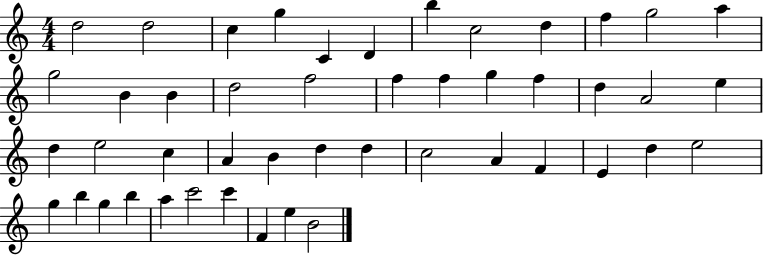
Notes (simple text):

D5/h D5/h C5/q G5/q C4/q D4/q B5/q C5/h D5/q F5/q G5/h A5/q G5/h B4/q B4/q D5/h F5/h F5/q F5/q G5/q F5/q D5/q A4/h E5/q D5/q E5/h C5/q A4/q B4/q D5/q D5/q C5/h A4/q F4/q E4/q D5/q E5/h G5/q B5/q G5/q B5/q A5/q C6/h C6/q F4/q E5/q B4/h